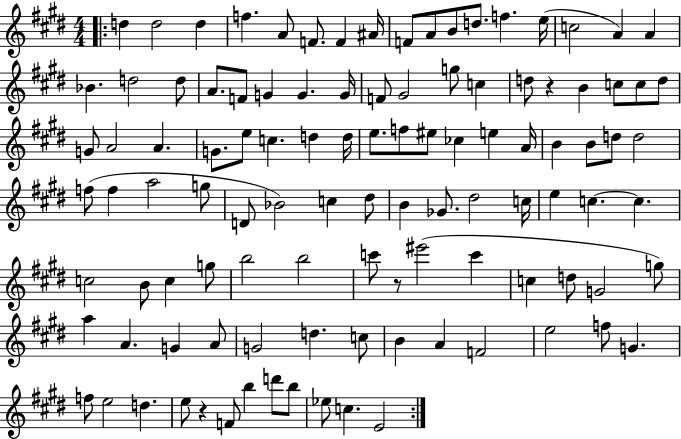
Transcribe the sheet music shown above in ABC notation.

X:1
T:
M:4/4
L:1/8
K:E
|: =d2 =d4 =d2 | =f3 A =F3/2 =F2 ^A/2 | =F A B =d3/2 =f3 (e/2 | =c4 A2) A2 |
_B3 =d4 =d | A3/2 =F =G2 =G3 =G/2 | =F G4 =g =c2 | =d z2 B2 =c =c =d |
=G A4 A3 | =G3/2 e =c3 =d2 =d/2 | e3/2 =f ^e _c2 =e2 A/2 | B2 B =d =d4 |
(=f =f2 a4 =g | =D _B4) =c2 ^d | B2 _G3/2 d4 =c/2 | e2 =c3- =c3 |
=c4 B =c2 =g | b4 b4 | =c' z (^e'4 =c'2 | =c2 =d =G4 =g) |
a2 A3 =G2 A | =G4 =d3 =c | B2 A2 =F4 | e4 =f =G3 |
=f e4 =d3 | e z2 =F b2 =d' b | _e =c3 =E4 :|